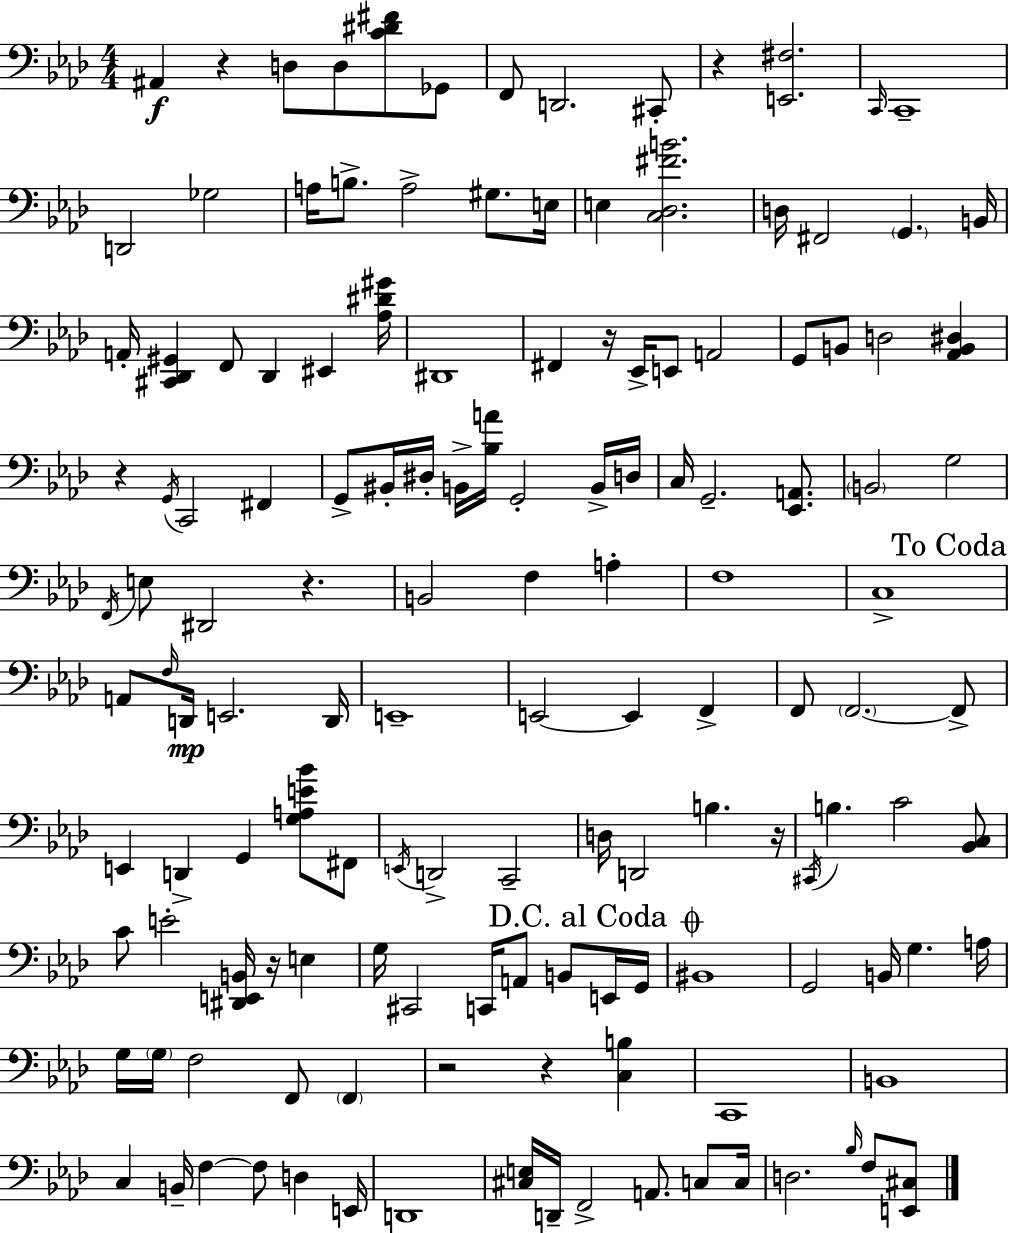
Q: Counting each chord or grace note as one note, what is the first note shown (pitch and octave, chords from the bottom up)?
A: A#2